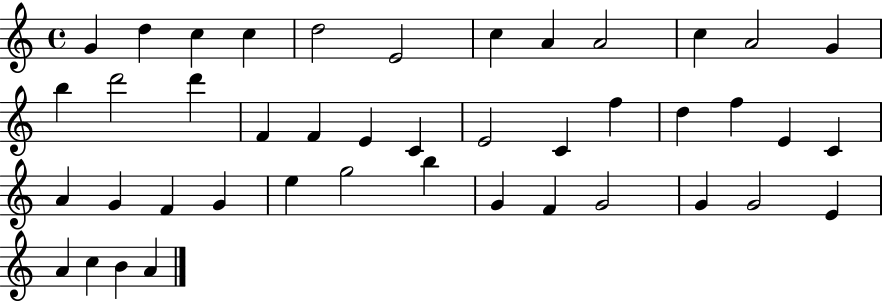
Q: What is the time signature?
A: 4/4